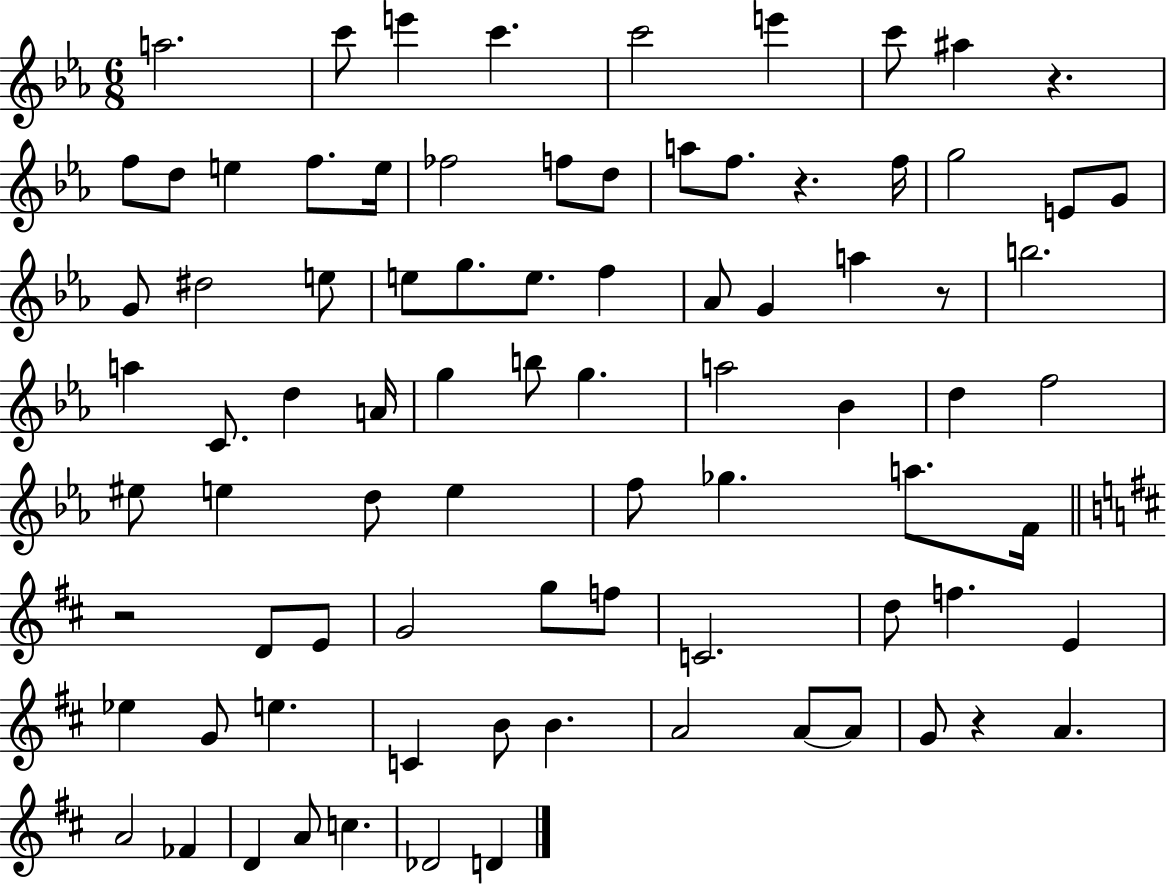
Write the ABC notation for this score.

X:1
T:
M:6/8
L:1/8
K:Eb
=a6 | c' =e'2 c'3 | c'4 =e'2 | c' ^a2 z3 |
f d =e2 f3/2 =e/2 | _f4 =f d | =a f3/2 z3 f/2 | g4 =E G |
G ^d4 =e | =e g3/2 =e3/2 f2 | A G2 =a2 z | =b6 |
=a2 C3/2 d2 =A/2 | g2 =b g3 | =a4 B2 | d2 f4 |
^e =e2 d =e2 | f _g3 =a3/2 F/2 ||
K:D
z4 D E | G4 g =f | =C6 | d =f3 E2 |
_e2 G =e3 | =C2 B B3 | A4 A- A | G z2 A3 |
A4 _F2 | D2 A =c3 | _D4 =D2 |]